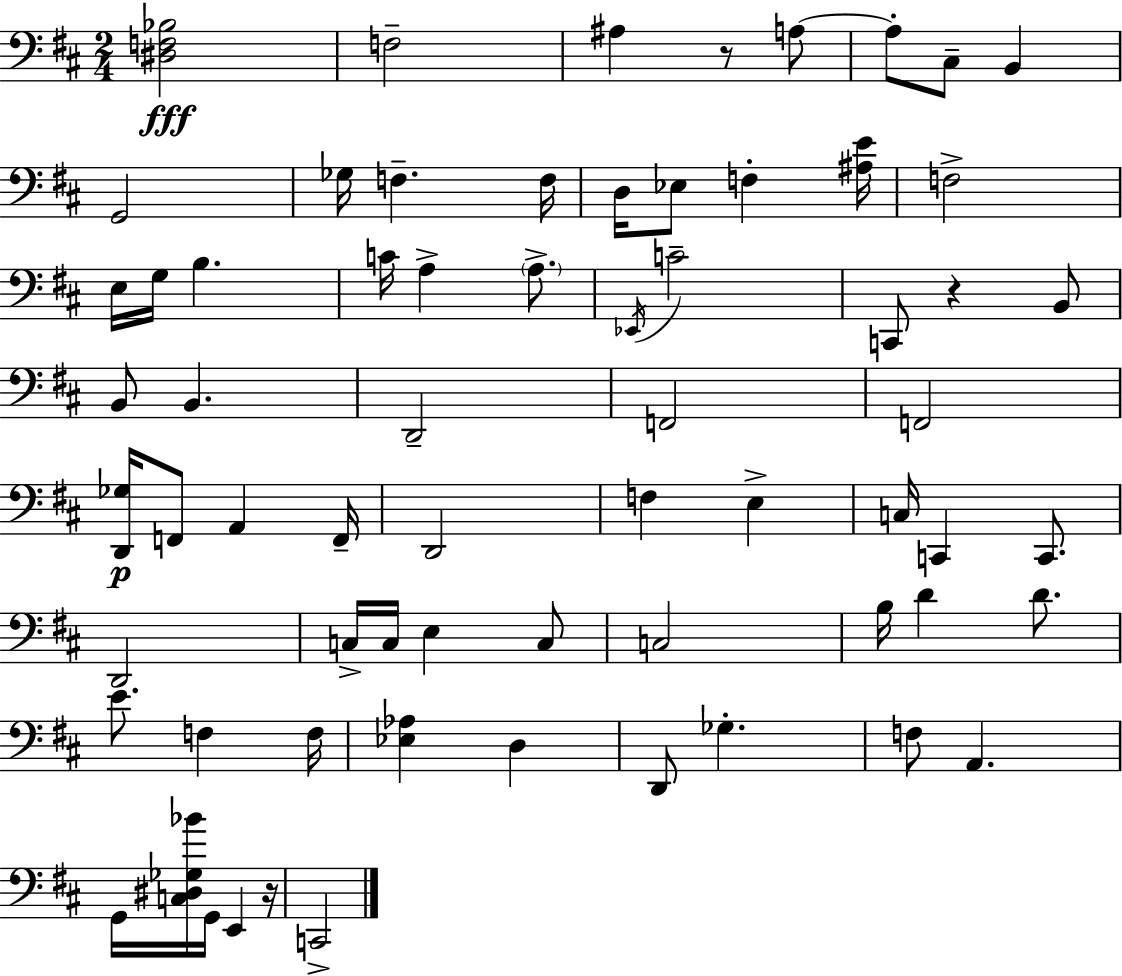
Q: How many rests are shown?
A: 3